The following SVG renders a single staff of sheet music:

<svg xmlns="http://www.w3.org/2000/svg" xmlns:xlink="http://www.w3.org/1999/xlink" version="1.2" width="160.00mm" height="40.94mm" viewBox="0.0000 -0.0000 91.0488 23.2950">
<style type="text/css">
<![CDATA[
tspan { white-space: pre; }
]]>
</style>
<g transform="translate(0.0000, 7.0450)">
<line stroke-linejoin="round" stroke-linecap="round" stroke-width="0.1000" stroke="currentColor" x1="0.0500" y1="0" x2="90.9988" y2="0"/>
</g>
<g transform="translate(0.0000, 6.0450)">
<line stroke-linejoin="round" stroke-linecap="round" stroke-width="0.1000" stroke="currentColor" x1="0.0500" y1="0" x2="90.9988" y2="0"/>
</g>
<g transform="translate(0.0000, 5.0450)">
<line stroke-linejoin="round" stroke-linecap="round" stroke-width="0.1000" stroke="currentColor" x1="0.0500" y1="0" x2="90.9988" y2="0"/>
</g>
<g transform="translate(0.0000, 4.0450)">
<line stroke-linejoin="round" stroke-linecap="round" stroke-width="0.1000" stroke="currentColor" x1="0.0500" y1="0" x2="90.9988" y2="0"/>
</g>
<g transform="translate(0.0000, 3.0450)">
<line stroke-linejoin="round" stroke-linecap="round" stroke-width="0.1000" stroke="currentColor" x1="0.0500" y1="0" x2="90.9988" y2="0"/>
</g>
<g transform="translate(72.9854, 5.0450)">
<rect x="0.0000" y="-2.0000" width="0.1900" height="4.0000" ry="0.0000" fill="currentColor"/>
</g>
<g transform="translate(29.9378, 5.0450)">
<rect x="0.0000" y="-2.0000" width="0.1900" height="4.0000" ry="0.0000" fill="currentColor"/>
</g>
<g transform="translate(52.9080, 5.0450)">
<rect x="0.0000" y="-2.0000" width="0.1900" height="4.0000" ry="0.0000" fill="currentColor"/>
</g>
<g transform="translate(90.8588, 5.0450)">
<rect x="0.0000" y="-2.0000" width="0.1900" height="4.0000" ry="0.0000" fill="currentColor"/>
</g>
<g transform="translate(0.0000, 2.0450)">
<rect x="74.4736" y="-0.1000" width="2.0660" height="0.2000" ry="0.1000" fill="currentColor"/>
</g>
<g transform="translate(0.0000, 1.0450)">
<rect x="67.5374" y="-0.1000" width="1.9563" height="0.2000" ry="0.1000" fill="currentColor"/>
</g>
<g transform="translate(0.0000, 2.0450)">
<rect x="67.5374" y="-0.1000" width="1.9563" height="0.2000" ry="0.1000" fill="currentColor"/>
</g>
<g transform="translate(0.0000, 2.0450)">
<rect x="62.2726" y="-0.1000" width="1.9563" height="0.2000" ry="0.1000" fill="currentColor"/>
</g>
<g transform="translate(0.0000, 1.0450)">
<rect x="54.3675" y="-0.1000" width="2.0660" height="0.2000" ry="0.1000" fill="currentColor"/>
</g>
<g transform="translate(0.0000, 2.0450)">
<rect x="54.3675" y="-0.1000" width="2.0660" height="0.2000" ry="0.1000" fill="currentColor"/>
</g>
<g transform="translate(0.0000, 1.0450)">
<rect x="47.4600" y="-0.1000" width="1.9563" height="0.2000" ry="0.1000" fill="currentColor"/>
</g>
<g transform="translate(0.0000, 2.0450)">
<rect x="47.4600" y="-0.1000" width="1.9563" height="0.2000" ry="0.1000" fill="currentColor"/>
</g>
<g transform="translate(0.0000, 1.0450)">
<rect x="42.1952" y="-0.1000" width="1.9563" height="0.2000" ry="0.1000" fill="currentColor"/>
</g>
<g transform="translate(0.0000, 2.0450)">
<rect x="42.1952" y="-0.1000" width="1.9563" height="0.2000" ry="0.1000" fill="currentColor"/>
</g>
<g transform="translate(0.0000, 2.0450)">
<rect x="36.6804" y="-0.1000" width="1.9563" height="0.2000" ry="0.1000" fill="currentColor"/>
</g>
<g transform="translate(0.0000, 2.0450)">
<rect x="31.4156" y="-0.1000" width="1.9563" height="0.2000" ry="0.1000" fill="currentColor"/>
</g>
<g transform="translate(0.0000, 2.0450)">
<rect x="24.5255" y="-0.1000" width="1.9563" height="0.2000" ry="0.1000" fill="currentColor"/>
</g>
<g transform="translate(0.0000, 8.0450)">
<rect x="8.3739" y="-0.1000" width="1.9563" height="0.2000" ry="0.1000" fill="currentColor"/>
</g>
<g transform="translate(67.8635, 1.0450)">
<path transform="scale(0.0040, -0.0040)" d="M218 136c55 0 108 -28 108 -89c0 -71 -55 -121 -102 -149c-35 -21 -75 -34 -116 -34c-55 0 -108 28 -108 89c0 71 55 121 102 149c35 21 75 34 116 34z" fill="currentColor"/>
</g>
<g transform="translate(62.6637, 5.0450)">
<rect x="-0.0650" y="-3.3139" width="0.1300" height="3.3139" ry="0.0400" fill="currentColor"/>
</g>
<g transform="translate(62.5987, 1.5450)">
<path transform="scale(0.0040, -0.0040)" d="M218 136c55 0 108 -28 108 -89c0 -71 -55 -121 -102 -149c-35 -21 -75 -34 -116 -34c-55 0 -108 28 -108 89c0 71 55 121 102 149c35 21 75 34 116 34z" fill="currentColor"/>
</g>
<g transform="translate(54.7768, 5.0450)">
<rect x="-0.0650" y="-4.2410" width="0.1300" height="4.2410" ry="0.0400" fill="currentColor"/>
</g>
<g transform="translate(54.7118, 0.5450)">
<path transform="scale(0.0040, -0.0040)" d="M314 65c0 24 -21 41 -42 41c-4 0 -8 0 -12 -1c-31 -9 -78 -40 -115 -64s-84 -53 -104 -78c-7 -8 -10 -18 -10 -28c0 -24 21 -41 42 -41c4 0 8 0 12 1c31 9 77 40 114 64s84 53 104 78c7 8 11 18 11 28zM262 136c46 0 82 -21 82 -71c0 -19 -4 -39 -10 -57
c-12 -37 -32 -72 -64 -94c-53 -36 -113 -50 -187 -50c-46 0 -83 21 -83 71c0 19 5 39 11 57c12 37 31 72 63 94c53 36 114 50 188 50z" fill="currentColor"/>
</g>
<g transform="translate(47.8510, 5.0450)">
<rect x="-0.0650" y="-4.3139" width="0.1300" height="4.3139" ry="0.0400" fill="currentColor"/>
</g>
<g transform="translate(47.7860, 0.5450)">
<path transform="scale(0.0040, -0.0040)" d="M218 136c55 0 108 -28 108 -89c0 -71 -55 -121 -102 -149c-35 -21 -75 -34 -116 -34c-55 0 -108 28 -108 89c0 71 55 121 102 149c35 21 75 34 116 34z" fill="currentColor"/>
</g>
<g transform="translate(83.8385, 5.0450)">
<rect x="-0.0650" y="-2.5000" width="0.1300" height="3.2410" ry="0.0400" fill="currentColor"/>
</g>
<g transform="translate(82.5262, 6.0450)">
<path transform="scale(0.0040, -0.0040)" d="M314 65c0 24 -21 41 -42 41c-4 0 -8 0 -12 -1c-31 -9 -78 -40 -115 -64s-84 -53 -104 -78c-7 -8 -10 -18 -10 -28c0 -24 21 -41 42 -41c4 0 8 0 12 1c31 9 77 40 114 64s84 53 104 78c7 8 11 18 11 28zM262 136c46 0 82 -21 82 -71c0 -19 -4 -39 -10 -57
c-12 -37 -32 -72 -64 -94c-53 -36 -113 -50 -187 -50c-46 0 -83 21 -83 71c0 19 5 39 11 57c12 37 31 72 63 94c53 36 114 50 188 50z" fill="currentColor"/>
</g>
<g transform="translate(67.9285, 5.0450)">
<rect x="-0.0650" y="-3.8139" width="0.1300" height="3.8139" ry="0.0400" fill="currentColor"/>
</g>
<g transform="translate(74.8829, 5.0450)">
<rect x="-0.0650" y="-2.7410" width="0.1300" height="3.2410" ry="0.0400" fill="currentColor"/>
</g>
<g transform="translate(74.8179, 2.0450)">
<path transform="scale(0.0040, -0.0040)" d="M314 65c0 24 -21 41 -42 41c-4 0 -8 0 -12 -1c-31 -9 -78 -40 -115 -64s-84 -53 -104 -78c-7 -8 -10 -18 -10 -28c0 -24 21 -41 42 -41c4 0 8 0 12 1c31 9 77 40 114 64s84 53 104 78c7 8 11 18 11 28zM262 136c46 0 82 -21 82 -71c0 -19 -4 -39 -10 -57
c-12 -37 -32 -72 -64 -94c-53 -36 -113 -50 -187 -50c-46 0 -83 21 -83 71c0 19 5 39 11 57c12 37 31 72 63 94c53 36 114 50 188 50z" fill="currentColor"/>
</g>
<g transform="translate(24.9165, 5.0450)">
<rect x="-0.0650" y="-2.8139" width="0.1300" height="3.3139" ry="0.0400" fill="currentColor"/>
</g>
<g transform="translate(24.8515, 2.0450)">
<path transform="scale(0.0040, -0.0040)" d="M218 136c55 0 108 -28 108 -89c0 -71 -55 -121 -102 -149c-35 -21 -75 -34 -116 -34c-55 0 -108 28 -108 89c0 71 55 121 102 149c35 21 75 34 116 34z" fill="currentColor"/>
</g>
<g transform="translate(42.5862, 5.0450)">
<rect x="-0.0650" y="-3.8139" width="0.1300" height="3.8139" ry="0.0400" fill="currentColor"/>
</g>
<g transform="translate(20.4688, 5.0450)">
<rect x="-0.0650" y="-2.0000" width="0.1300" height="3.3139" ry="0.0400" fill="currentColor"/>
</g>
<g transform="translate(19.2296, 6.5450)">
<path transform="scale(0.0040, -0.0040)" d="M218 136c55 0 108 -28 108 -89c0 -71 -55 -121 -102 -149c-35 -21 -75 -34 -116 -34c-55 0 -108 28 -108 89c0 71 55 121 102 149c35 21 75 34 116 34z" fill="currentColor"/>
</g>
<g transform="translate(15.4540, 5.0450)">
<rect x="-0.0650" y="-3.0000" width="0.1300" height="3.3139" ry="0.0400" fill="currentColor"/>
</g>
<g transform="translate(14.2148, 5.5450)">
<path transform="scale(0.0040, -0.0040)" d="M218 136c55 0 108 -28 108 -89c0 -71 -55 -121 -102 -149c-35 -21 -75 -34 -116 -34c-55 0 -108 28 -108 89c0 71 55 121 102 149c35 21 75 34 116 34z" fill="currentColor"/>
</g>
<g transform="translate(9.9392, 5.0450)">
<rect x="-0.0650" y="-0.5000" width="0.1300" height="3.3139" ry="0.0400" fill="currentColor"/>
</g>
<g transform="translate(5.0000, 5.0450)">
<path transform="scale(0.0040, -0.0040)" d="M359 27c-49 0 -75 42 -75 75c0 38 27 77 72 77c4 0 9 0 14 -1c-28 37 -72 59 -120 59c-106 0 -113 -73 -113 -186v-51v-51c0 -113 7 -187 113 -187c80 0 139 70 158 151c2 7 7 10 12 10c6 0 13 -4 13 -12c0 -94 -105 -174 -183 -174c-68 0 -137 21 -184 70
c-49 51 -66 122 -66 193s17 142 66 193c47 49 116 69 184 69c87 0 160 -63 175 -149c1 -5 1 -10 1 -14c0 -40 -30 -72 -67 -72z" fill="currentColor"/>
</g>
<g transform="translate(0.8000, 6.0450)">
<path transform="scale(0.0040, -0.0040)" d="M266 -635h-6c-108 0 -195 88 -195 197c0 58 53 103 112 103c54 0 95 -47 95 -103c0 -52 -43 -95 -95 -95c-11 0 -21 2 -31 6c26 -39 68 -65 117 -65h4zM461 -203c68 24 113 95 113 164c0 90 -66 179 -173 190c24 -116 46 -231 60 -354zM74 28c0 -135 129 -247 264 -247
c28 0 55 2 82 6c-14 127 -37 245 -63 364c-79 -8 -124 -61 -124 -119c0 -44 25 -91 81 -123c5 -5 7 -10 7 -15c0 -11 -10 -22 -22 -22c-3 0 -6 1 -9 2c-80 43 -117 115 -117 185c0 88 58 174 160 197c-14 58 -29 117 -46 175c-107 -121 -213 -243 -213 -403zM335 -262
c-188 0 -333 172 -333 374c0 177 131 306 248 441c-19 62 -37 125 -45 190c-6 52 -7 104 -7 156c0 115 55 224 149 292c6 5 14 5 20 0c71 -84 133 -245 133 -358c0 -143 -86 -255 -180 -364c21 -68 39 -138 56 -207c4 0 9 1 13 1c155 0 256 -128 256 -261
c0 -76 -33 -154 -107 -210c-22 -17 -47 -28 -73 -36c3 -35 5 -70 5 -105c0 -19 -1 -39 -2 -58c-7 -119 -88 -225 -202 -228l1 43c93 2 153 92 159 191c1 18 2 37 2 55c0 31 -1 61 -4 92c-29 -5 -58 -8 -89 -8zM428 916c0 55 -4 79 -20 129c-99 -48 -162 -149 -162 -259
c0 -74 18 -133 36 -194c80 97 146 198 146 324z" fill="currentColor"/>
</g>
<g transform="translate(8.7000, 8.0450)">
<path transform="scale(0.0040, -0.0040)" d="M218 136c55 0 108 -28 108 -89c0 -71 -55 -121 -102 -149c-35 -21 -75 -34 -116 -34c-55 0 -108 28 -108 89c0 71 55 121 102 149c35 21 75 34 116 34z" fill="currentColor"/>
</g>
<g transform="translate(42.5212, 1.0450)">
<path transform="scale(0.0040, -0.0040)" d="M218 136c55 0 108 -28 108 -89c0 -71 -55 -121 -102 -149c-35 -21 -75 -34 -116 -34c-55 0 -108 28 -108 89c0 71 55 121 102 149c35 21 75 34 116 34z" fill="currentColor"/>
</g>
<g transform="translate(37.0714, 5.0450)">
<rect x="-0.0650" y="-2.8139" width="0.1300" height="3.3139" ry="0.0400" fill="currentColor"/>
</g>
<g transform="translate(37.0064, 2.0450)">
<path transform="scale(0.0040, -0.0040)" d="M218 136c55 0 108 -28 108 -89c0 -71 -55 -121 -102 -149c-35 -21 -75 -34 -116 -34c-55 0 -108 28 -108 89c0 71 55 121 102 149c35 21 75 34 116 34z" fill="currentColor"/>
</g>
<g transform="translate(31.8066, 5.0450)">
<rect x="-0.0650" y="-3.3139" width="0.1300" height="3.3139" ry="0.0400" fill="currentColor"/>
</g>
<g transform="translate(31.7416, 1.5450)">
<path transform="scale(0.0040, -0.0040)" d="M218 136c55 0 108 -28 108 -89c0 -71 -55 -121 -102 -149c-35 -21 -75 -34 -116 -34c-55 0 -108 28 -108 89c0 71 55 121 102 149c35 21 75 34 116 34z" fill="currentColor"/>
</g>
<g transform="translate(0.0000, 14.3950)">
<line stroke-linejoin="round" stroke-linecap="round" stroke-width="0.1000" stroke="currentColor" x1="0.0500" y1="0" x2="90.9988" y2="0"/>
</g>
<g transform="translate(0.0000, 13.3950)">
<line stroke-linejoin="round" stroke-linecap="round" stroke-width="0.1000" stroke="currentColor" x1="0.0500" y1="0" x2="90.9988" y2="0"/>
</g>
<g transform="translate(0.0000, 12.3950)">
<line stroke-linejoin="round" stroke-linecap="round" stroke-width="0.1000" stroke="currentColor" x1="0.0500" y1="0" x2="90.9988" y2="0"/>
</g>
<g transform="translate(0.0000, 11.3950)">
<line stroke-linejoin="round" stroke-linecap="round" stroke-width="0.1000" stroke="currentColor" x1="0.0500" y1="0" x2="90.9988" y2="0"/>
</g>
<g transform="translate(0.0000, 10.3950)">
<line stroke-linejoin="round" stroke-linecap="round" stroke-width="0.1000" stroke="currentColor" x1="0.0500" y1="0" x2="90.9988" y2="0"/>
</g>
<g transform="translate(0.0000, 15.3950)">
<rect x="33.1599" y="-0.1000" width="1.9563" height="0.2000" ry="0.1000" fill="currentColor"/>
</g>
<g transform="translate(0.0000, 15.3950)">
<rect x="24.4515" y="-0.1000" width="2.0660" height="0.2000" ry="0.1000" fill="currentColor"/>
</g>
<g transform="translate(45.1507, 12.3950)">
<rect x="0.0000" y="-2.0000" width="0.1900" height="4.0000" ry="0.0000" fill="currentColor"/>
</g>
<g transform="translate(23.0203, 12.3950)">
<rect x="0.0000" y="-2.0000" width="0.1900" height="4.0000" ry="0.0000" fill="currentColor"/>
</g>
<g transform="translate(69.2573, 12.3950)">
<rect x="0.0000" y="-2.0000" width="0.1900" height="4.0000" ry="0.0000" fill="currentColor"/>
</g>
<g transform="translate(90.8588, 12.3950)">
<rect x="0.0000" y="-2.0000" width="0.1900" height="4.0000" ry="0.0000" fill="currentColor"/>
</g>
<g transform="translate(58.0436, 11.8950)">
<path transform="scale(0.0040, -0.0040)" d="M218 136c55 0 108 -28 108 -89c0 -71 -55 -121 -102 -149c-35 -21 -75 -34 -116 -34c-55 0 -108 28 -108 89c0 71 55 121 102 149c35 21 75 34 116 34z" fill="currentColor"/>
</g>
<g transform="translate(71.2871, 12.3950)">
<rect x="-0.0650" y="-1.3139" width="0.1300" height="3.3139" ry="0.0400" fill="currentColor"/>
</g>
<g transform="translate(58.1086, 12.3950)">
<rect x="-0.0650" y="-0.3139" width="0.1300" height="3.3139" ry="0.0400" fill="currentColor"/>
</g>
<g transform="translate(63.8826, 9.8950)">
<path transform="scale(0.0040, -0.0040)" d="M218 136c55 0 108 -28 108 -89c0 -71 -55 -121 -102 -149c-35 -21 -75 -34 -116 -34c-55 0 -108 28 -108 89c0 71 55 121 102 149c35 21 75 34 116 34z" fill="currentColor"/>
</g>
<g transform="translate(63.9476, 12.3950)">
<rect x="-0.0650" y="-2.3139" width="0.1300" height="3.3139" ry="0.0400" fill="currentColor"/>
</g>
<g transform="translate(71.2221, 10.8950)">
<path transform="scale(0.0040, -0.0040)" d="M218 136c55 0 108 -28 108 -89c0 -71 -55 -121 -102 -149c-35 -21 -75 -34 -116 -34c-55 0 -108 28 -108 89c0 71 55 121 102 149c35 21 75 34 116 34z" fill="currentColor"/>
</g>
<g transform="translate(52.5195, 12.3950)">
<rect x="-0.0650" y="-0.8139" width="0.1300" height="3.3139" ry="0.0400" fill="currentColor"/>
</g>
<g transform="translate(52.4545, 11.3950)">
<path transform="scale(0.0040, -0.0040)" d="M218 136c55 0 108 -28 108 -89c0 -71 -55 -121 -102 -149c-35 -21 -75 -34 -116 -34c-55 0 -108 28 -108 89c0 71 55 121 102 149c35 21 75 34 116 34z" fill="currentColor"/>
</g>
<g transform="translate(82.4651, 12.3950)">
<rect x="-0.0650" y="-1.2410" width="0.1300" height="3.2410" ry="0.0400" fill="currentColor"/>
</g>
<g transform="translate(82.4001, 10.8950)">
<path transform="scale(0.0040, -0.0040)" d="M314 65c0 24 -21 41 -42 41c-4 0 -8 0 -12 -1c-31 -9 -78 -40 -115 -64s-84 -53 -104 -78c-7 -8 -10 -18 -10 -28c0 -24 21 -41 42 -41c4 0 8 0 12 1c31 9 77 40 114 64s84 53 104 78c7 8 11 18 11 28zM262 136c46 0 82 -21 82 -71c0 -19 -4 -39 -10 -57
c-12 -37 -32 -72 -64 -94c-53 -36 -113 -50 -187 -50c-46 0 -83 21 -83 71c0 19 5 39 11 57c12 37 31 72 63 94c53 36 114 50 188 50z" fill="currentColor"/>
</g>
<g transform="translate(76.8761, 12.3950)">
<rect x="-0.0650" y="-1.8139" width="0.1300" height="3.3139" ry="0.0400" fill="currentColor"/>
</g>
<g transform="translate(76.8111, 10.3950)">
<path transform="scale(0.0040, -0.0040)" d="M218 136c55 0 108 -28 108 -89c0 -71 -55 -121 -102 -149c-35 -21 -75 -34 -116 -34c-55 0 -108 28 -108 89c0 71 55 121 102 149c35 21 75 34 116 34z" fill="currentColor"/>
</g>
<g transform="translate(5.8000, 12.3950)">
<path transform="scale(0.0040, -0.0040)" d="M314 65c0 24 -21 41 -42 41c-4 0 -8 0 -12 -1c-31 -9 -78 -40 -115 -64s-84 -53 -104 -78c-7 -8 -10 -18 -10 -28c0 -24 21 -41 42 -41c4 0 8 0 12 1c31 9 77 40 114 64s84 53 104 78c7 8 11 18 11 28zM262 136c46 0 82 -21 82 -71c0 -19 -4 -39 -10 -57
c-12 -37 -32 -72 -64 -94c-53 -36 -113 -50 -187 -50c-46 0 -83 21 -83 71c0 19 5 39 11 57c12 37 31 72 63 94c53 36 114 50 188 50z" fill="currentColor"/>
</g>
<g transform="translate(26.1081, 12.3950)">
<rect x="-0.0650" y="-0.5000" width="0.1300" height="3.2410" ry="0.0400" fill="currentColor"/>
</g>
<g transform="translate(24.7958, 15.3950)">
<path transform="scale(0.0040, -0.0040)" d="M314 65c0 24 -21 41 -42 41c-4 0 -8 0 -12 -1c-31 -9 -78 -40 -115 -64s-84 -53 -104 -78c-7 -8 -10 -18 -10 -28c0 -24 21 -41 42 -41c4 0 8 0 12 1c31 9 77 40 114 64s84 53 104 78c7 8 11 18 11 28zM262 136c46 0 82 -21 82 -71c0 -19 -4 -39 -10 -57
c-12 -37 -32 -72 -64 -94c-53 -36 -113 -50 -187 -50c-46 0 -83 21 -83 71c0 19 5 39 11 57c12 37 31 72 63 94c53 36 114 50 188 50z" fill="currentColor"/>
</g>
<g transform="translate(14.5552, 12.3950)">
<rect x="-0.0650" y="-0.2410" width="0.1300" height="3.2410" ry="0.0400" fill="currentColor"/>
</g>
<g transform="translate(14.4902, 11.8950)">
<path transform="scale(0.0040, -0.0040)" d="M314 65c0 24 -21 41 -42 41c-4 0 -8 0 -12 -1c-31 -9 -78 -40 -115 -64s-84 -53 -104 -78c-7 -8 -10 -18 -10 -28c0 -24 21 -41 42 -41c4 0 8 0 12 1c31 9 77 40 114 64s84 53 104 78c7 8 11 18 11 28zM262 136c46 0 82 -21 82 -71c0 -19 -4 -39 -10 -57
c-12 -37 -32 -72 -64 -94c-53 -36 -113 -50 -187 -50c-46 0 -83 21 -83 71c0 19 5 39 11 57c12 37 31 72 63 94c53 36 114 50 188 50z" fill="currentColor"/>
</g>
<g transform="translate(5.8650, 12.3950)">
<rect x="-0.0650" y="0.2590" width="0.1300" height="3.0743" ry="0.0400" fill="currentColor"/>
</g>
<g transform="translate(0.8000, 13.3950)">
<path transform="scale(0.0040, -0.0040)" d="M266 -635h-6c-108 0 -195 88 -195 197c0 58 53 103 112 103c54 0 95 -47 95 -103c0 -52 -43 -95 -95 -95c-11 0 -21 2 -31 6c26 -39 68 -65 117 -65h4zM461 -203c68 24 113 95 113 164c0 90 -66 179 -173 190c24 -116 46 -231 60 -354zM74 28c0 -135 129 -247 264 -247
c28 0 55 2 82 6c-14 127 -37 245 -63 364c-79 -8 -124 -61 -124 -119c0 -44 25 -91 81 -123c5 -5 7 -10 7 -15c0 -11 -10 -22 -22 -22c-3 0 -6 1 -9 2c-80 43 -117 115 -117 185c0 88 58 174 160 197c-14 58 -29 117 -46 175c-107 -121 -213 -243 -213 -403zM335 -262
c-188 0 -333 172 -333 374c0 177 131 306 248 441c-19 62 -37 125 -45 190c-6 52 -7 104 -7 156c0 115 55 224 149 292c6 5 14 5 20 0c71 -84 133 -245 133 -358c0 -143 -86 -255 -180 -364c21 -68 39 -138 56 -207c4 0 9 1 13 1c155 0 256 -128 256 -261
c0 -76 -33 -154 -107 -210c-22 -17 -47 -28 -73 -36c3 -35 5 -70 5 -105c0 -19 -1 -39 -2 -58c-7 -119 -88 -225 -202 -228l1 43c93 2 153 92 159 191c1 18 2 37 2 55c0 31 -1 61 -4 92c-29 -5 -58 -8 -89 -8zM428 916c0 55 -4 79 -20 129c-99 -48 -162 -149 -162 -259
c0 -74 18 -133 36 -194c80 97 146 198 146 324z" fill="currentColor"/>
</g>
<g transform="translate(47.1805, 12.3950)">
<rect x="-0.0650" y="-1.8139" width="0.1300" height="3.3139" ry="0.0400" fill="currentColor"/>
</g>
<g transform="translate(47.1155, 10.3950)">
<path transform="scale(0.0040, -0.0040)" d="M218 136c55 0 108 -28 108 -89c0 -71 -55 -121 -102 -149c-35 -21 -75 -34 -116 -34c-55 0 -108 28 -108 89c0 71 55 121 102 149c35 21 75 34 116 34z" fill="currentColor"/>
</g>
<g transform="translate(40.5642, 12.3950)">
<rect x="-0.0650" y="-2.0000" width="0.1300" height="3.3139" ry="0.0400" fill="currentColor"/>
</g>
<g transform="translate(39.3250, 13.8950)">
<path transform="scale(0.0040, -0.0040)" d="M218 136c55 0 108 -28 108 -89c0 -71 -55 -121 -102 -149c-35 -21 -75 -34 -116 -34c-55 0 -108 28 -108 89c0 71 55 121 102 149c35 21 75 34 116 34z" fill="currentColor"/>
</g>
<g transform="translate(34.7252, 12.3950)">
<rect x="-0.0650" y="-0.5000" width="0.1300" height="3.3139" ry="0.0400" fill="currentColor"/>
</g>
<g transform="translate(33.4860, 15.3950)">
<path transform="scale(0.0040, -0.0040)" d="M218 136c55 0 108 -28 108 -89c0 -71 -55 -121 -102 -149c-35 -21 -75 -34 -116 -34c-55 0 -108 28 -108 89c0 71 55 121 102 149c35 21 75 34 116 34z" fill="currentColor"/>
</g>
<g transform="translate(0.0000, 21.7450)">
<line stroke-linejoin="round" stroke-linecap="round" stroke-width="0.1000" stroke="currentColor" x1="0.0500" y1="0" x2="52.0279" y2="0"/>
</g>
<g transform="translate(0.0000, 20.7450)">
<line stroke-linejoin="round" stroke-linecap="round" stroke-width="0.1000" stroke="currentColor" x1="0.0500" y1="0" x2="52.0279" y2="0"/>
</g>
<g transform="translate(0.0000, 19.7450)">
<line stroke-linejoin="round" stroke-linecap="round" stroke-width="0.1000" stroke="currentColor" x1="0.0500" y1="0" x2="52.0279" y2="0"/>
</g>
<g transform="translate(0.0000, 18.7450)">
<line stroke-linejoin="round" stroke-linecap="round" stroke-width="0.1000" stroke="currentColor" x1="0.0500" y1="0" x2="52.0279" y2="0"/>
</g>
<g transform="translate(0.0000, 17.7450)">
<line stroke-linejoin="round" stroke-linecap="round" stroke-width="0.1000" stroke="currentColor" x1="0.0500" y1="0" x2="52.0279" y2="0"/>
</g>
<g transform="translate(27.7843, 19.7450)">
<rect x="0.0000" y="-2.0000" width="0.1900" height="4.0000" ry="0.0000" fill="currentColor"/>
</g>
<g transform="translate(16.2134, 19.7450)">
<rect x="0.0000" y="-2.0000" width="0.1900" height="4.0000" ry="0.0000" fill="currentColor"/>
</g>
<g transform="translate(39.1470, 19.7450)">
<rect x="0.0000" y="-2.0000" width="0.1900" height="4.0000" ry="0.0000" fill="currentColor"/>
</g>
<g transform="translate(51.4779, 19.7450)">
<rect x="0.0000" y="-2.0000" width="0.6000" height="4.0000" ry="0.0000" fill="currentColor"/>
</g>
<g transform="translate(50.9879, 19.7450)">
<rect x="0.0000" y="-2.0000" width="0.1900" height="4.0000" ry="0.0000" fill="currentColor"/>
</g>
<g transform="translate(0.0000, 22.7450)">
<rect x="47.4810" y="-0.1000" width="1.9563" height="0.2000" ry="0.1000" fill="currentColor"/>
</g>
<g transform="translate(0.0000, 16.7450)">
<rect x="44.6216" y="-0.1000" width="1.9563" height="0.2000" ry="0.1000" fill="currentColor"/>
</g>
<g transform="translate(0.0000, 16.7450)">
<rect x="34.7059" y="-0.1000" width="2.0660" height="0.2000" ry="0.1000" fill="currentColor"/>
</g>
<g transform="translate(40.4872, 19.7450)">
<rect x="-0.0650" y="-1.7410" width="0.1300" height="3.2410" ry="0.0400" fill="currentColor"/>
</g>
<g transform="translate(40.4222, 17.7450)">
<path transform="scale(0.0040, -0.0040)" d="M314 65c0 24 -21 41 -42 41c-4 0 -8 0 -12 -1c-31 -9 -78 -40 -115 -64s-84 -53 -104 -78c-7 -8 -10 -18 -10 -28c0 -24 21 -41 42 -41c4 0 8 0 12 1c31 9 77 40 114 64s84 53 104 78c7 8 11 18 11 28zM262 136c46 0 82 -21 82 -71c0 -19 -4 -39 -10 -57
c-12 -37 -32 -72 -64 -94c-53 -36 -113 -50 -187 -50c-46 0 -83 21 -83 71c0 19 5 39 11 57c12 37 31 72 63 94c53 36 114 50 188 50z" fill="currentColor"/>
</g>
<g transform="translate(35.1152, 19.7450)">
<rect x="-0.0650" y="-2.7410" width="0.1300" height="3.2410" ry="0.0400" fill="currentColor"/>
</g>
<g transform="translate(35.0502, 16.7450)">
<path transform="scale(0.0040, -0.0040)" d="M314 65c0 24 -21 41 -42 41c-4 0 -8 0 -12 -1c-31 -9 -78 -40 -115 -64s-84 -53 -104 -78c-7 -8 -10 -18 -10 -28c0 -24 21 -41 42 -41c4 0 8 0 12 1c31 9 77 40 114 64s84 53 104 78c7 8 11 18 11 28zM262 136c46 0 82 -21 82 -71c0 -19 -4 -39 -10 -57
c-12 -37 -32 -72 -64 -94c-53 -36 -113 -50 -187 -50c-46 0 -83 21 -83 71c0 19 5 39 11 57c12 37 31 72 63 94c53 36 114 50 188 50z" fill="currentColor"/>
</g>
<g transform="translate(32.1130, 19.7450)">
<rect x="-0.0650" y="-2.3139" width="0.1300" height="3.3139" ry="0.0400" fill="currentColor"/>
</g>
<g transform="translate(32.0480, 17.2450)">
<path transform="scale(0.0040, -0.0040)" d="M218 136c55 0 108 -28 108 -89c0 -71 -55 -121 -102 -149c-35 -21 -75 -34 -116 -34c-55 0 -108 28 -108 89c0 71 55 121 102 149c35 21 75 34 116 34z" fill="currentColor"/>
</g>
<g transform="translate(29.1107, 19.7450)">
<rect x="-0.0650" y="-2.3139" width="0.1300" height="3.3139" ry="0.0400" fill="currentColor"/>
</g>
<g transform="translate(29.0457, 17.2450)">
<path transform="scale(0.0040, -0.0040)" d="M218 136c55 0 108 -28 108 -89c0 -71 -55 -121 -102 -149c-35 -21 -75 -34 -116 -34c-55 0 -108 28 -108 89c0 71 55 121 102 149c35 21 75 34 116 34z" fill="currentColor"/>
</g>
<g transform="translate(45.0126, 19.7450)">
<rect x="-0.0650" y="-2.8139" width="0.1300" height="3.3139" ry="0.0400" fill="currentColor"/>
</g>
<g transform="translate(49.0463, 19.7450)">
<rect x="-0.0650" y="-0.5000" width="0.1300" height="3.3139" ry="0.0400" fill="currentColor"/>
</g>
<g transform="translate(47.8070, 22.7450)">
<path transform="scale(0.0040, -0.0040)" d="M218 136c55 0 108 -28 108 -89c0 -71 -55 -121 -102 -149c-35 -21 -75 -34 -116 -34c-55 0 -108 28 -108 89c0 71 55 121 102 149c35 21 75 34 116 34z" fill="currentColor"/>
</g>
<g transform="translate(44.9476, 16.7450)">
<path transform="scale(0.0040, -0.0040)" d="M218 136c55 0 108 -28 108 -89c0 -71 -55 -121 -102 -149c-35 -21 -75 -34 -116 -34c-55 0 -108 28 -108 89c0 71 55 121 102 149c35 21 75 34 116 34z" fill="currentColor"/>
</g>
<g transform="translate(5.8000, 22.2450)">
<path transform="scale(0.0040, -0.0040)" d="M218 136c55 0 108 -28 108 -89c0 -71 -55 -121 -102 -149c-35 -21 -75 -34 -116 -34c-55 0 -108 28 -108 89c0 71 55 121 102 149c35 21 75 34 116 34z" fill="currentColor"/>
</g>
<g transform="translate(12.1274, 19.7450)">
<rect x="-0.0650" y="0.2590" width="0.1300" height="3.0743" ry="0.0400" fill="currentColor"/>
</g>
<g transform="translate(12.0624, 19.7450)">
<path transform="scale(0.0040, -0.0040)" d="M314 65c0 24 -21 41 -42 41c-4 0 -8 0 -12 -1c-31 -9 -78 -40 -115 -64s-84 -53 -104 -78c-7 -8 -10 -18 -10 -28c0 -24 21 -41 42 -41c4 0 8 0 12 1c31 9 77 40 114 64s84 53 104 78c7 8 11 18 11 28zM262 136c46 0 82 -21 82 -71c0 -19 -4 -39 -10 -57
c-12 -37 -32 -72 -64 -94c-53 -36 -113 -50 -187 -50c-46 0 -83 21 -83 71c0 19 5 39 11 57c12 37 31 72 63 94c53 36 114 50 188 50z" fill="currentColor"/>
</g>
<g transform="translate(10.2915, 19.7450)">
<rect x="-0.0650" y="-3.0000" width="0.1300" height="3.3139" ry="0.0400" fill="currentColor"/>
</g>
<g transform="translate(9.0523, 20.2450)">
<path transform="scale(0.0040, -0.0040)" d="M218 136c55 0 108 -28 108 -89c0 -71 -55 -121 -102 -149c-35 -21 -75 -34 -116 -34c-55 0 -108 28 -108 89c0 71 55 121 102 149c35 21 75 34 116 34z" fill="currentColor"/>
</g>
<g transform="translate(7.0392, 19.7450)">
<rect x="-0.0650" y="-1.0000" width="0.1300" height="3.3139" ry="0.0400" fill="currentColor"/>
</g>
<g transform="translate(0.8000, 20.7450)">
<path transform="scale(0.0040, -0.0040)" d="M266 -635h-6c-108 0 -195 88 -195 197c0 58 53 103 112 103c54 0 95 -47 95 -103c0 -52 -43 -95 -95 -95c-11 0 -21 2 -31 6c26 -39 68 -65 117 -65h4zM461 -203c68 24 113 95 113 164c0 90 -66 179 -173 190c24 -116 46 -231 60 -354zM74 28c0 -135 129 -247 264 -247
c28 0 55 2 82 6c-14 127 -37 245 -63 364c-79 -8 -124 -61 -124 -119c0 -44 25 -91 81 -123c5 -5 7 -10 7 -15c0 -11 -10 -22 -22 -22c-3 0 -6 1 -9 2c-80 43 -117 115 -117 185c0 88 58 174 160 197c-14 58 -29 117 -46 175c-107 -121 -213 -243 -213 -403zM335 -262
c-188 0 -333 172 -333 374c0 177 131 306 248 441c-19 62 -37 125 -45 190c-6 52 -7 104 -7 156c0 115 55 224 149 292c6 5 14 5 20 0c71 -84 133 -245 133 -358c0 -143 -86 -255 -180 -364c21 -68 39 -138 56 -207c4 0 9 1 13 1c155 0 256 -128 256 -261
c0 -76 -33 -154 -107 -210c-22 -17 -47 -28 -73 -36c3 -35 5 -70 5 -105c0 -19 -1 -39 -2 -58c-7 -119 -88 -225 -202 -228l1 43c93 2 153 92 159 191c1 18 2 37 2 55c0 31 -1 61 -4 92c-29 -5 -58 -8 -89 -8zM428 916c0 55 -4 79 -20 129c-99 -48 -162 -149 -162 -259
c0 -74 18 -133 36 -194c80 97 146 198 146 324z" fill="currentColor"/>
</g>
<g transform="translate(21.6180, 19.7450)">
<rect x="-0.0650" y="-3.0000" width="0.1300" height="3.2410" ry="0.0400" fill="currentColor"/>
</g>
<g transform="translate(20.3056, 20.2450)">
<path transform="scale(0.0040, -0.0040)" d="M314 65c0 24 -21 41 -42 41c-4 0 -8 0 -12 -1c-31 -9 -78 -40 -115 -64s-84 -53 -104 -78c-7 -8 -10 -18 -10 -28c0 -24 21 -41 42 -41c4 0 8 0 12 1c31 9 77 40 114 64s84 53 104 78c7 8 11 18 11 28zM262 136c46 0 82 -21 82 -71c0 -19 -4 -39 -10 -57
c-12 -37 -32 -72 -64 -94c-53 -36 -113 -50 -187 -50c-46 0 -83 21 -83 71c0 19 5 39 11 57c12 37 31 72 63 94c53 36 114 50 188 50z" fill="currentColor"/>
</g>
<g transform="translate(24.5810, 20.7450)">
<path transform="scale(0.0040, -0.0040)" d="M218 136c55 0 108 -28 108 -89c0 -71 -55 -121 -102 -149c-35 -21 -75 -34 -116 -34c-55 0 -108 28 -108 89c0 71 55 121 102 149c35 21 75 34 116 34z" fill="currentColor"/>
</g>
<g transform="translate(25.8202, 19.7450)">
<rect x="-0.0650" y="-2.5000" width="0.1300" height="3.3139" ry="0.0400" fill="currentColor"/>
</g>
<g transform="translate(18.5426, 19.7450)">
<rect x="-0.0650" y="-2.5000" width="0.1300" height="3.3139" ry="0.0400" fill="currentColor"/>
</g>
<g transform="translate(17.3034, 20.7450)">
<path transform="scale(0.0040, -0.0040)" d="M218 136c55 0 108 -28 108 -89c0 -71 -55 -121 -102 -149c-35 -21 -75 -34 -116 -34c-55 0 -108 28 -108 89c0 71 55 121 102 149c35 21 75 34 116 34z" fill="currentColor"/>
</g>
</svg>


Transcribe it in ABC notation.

X:1
T:
M:C
L:1/8
K:C
C2 A2 F2 a2 | b2 a2 c'2 d'2 | d'4 b2 c'2 | a4 G4 |
B4 c4 | C4 C2 F2 | f2 d2 c2 g2 | e2 f2 e4 |
D2 A2 B4 | G2 A4 G2 | g2 g2 a4 | f4 a2 C2 |]